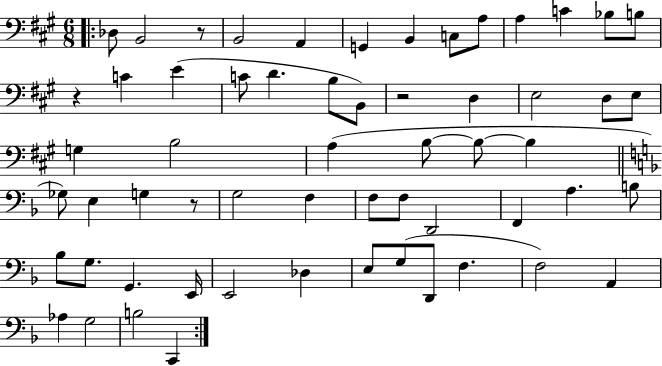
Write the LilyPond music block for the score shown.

{
  \clef bass
  \numericTimeSignature
  \time 6/8
  \key a \major
  \repeat volta 2 { \bar ".|:" des8 b,2 r8 | b,2 a,4 | g,4 b,4 c8 a8 | a4 c'4 bes8 b8 | \break r4 c'4 e'4( | c'8 d'4. b8 b,8) | r2 d4 | e2 d8 e8 | \break g4 b2 | a4( b8~ b8~ b4 | \bar "||" \break \key f \major ges8) e4 g4 r8 | g2 f4 | f8 f8 d,2 | f,4 a4. b8 | \break bes8 g8. g,4. e,16 | e,2 des4 | e8 g8( d,8 f4. | f2) a,4 | \break aes4 g2 | b2 c,4 | }
}